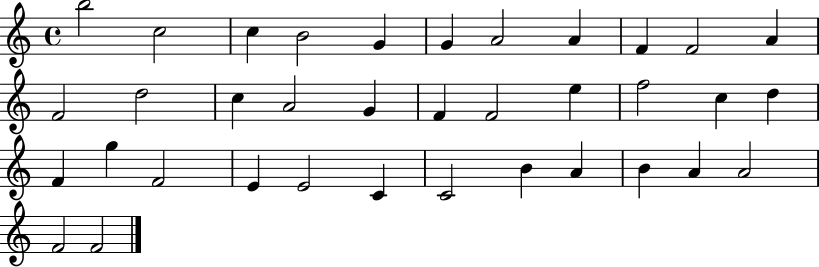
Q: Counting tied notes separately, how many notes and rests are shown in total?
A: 36